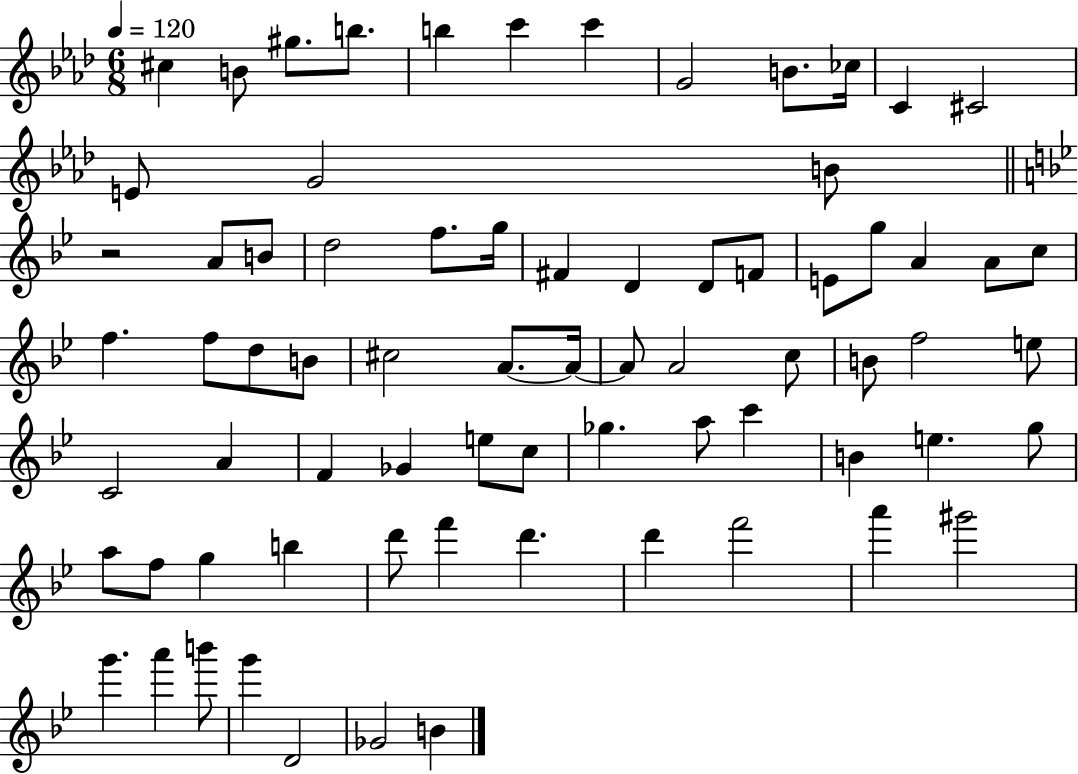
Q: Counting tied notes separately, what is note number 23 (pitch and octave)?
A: D4